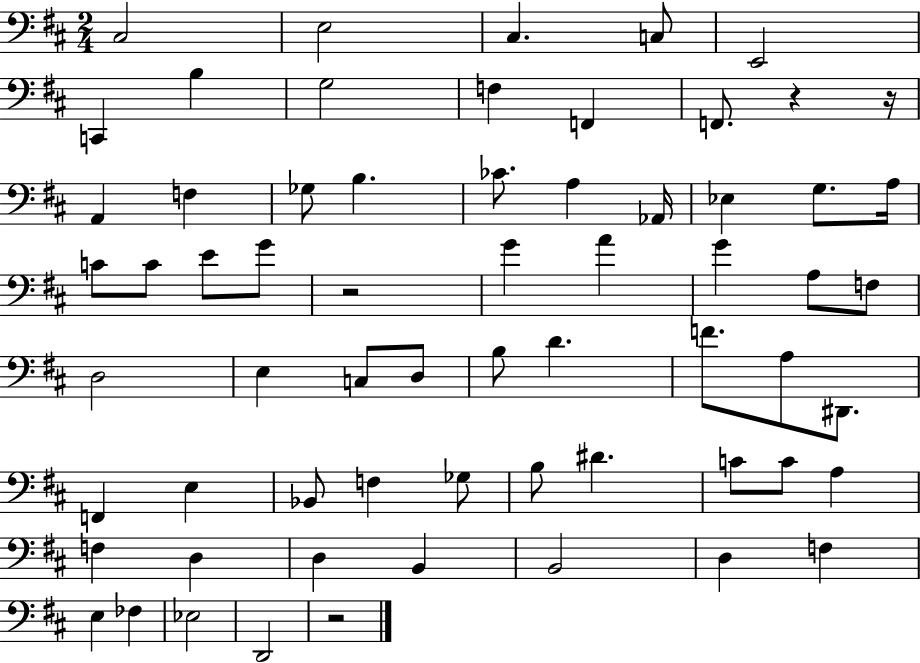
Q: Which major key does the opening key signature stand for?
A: D major